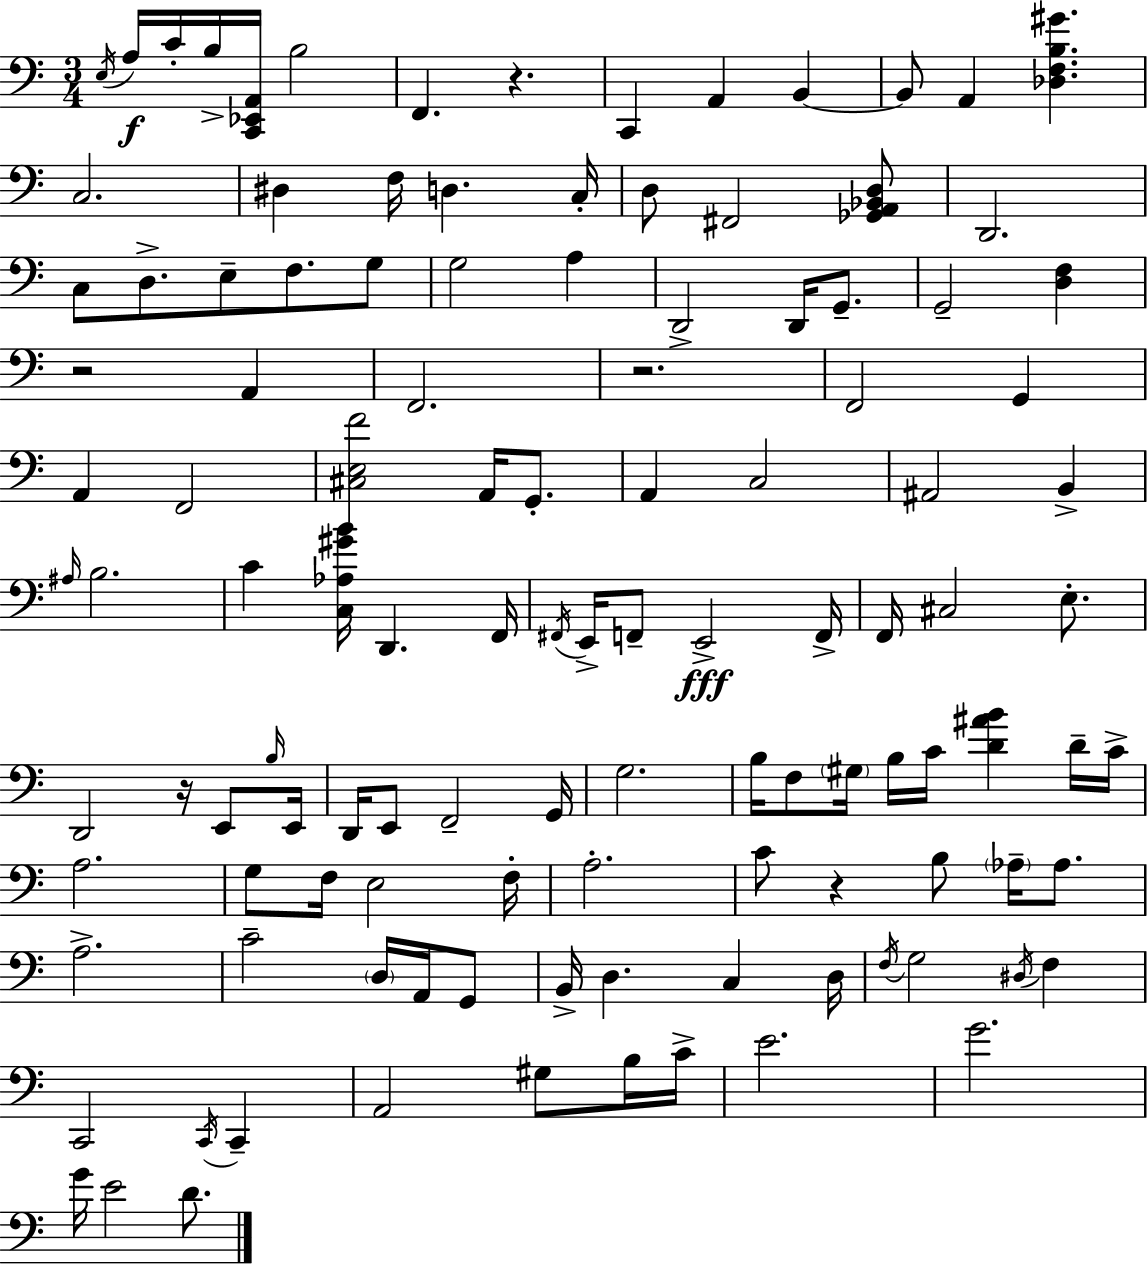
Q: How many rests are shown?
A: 5